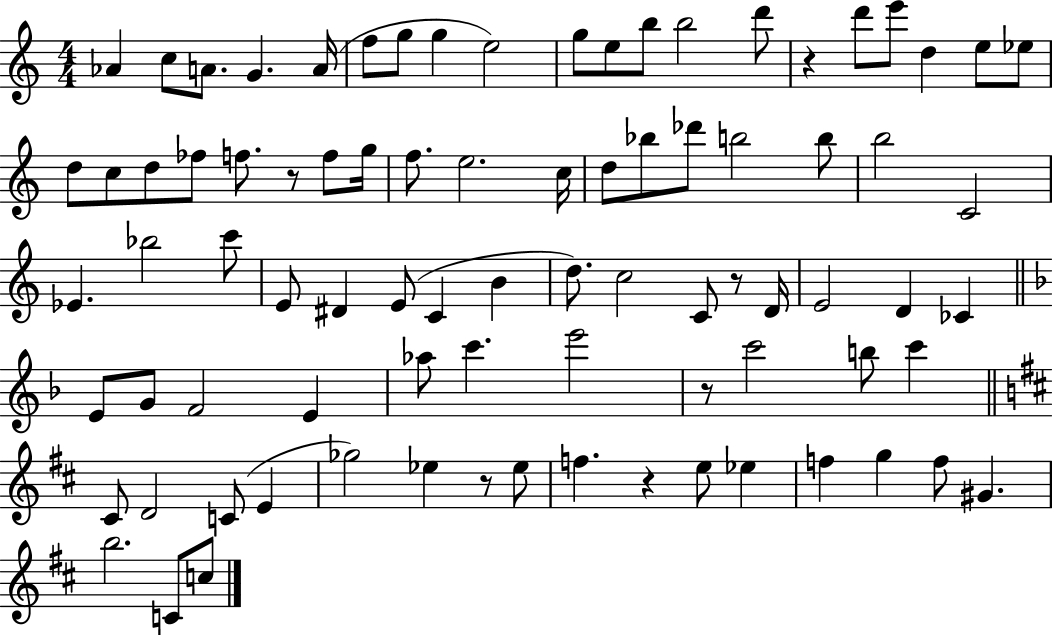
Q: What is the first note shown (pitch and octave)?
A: Ab4